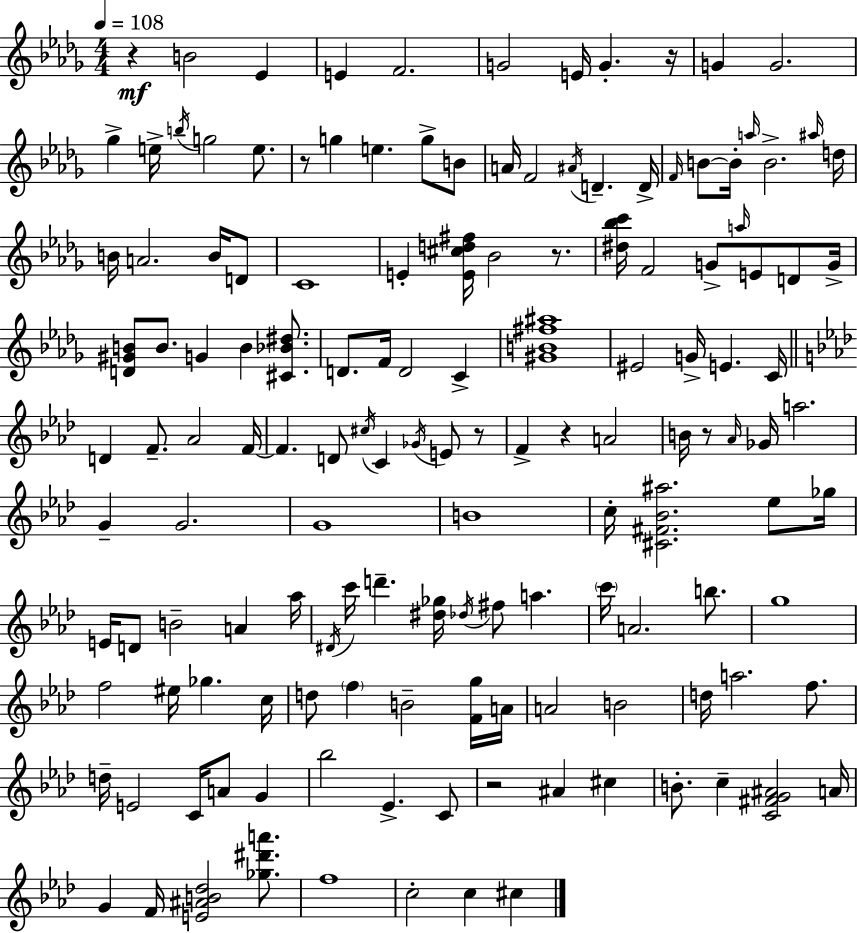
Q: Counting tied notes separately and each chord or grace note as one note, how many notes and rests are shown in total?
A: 143